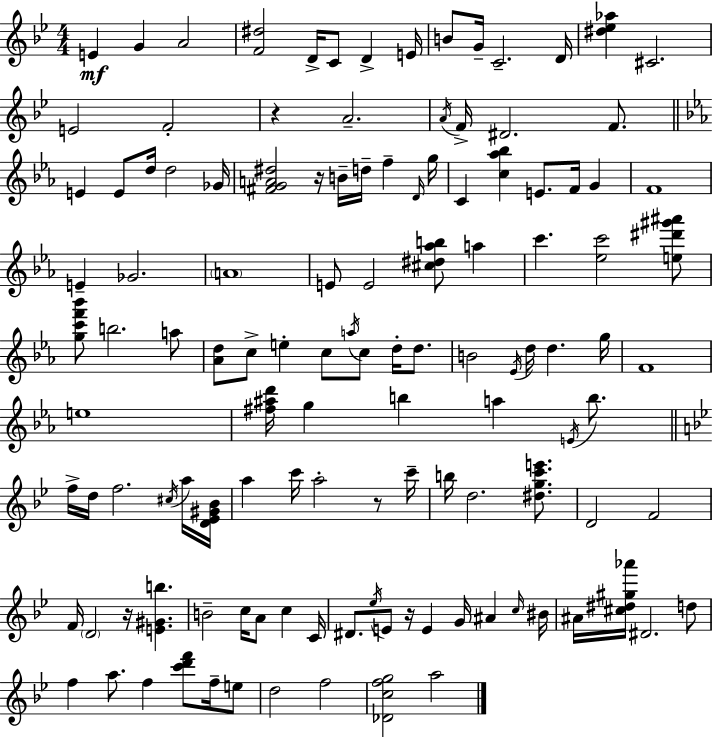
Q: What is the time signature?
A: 4/4